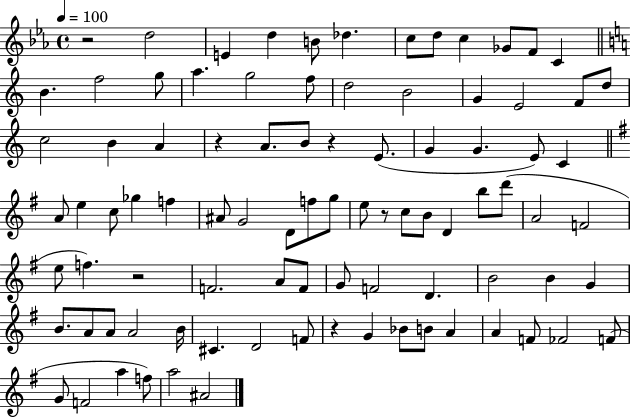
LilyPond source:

{
  \clef treble
  \time 4/4
  \defaultTimeSignature
  \key ees \major
  \tempo 4 = 100
  r2 d''2 | e'4 d''4 b'8 des''4. | c''8 d''8 c''4 ges'8 f'8 c'4 | \bar "||" \break \key c \major b'4. f''2 g''8 | a''4. g''2 f''8 | d''2 b'2 | g'4 e'2 f'8 d''8 | \break c''2 b'4 a'4 | r4 a'8. b'8 r4 e'8.( | g'4 g'4. e'8) c'4 | \bar "||" \break \key e \minor a'8 e''4 c''8 ges''4 f''4 | ais'8 g'2 d'8 f''8 g''8 | e''8 r8 c''8 b'8 d'4 b''8 d'''8( | a'2 f'2 | \break e''8 f''4.) r2 | f'2. a'8 f'8 | g'8 f'2 d'4. | b'2 b'4 g'4 | \break b'8. a'8 a'8 a'2 b'16 | cis'4. d'2 f'8 | r4 g'4 bes'8 b'8 a'4 | a'4 f'8 fes'2 f'8( | \break g'8 f'2 a''4 f''8) | a''2 ais'2 | \bar "|."
}